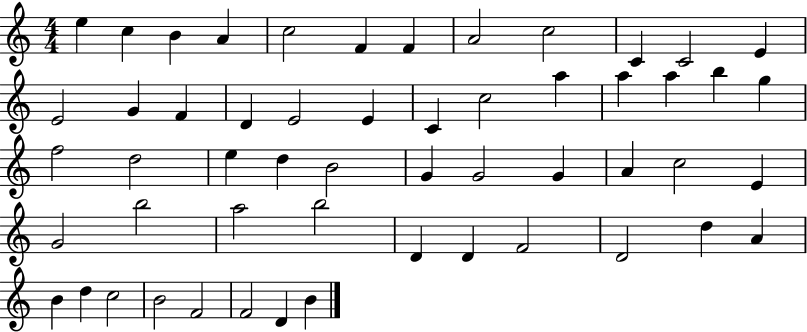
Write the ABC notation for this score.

X:1
T:
M:4/4
L:1/8
K:C
e2 c2 B2 A2 | c4 F2 F2 | A4 c4 | C2 C4 E2 |
E4 G2 F2 | D2 E4 E2 | C2 c4 a2 | a2 a2 b2 g2 |
f4 d4 | e2 d2 B4 | G2 G4 G2 | A2 c4 E2 |
G4 b4 | a4 b4 | D2 D2 F4 | D4 d2 A2 |
B2 d2 c4 | B4 F4 | F4 D2 B2 |]